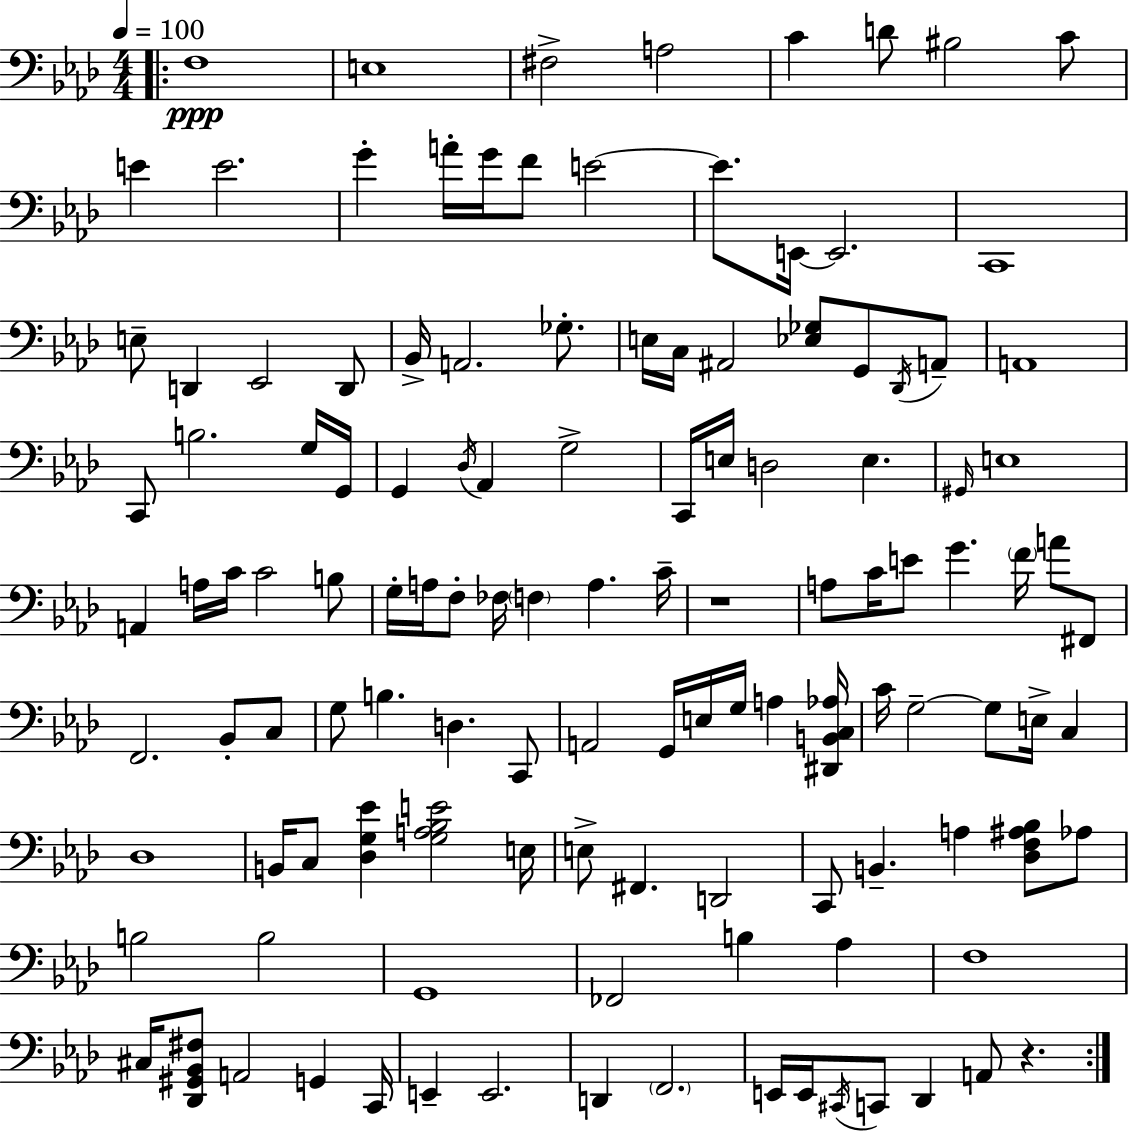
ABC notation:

X:1
T:
M:4/4
L:1/8
Q:1/4=100
K:Ab clef=bass
|: !ppp!F,8 | =E,8 | !accent!^F,4 =A,4 | C2 =D ^B,4 C |
=E2 =E6 | .G2 .=A/2 G/2 F =E4- | =E3/2 =E,,/2- =E,,6 | C,,8 |
!tenuto!=E, =D,,2 _E,,4 =D,, | !accent!B,,/2 =A,,6 ._G,3/2 | =E,/2 C,/2 ^A,,4 [_E,_G,] =G,, {/D,,/2} !tenuto!=A,, | =A,,8 |
C,, =B,6 G,/2 G,,/2 | G,,2 {/D,/2} A,,2 !accent!G,4 | C,,/2 =E,/2 =D,4 =E,3 | {^G,,/2} =E,8 |
=A,,2 =A,/2 C/2 C4 =B, | .G,/2 =A,/2 .F, _F,/2 =F,2 =A,3 !tenuto!C/2 | z8 | =A, C/2 =E G3 F/2 =A ^F,, |
F,,6 .B,, C, | G, =B,3 =D,3 C,, | =A,,4 G,,/2 =E,/2 G,/2 =A,2 [^D,,=B,,C,_A,]/2 | C/2 !tenuto!G,4- G, !accent!=E,/2 C,2 |
D,8 | =B,,/2 C, [D,G,E]2 [G,=A,_B,=E]4 =E,/2 | !accent!=E, ^F,,3 =D,,4 | C,, !tenuto!=B,,3 =A,2 [D,F,^A,_B,] _A, |
=B,4 =B,4 | G,,8 | _F,,4 =B,2 A,2 | F,8 |
^C,/2 [D,,^G,,B,,^F,] =A,,4 =G,,2 =C,,/2 | !tenuto!=E,,2 =E,,6 | =D,,2 F,,6 | =E,,/2 =E,,/2 {/^C,,/2} =C,, D,,2 =A,, z3 :|